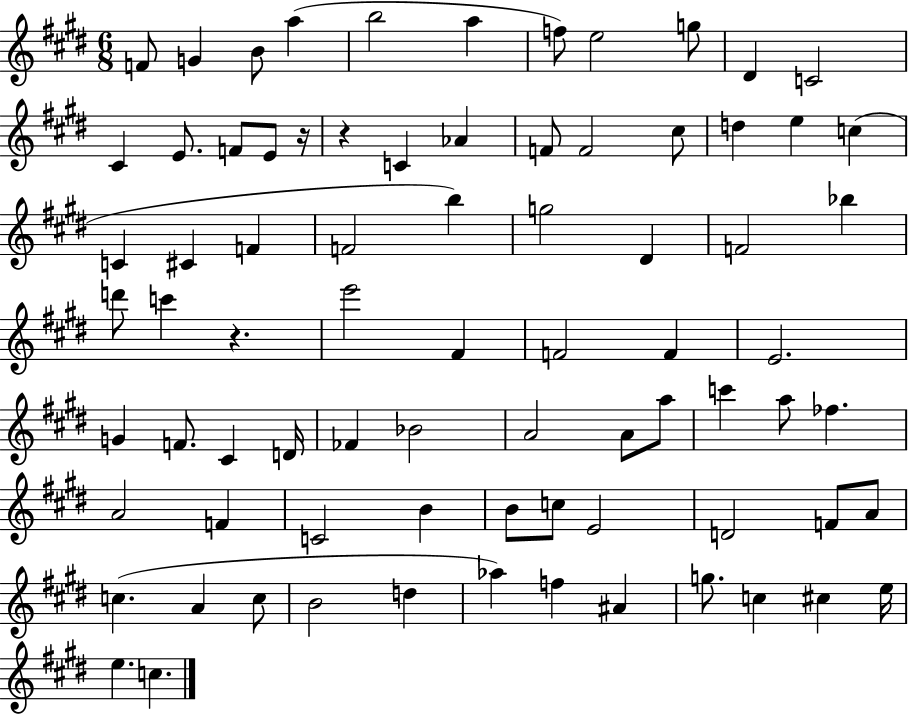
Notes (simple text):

F4/e G4/q B4/e A5/q B5/h A5/q F5/e E5/h G5/e D#4/q C4/h C#4/q E4/e. F4/e E4/e R/s R/q C4/q Ab4/q F4/e F4/h C#5/e D5/q E5/q C5/q C4/q C#4/q F4/q F4/h B5/q G5/h D#4/q F4/h Bb5/q D6/e C6/q R/q. E6/h F#4/q F4/h F4/q E4/h. G4/q F4/e. C#4/q D4/s Fb4/q Bb4/h A4/h A4/e A5/e C6/q A5/e Fb5/q. A4/h F4/q C4/h B4/q B4/e C5/e E4/h D4/h F4/e A4/e C5/q. A4/q C5/e B4/h D5/q Ab5/q F5/q A#4/q G5/e. C5/q C#5/q E5/s E5/q. C5/q.